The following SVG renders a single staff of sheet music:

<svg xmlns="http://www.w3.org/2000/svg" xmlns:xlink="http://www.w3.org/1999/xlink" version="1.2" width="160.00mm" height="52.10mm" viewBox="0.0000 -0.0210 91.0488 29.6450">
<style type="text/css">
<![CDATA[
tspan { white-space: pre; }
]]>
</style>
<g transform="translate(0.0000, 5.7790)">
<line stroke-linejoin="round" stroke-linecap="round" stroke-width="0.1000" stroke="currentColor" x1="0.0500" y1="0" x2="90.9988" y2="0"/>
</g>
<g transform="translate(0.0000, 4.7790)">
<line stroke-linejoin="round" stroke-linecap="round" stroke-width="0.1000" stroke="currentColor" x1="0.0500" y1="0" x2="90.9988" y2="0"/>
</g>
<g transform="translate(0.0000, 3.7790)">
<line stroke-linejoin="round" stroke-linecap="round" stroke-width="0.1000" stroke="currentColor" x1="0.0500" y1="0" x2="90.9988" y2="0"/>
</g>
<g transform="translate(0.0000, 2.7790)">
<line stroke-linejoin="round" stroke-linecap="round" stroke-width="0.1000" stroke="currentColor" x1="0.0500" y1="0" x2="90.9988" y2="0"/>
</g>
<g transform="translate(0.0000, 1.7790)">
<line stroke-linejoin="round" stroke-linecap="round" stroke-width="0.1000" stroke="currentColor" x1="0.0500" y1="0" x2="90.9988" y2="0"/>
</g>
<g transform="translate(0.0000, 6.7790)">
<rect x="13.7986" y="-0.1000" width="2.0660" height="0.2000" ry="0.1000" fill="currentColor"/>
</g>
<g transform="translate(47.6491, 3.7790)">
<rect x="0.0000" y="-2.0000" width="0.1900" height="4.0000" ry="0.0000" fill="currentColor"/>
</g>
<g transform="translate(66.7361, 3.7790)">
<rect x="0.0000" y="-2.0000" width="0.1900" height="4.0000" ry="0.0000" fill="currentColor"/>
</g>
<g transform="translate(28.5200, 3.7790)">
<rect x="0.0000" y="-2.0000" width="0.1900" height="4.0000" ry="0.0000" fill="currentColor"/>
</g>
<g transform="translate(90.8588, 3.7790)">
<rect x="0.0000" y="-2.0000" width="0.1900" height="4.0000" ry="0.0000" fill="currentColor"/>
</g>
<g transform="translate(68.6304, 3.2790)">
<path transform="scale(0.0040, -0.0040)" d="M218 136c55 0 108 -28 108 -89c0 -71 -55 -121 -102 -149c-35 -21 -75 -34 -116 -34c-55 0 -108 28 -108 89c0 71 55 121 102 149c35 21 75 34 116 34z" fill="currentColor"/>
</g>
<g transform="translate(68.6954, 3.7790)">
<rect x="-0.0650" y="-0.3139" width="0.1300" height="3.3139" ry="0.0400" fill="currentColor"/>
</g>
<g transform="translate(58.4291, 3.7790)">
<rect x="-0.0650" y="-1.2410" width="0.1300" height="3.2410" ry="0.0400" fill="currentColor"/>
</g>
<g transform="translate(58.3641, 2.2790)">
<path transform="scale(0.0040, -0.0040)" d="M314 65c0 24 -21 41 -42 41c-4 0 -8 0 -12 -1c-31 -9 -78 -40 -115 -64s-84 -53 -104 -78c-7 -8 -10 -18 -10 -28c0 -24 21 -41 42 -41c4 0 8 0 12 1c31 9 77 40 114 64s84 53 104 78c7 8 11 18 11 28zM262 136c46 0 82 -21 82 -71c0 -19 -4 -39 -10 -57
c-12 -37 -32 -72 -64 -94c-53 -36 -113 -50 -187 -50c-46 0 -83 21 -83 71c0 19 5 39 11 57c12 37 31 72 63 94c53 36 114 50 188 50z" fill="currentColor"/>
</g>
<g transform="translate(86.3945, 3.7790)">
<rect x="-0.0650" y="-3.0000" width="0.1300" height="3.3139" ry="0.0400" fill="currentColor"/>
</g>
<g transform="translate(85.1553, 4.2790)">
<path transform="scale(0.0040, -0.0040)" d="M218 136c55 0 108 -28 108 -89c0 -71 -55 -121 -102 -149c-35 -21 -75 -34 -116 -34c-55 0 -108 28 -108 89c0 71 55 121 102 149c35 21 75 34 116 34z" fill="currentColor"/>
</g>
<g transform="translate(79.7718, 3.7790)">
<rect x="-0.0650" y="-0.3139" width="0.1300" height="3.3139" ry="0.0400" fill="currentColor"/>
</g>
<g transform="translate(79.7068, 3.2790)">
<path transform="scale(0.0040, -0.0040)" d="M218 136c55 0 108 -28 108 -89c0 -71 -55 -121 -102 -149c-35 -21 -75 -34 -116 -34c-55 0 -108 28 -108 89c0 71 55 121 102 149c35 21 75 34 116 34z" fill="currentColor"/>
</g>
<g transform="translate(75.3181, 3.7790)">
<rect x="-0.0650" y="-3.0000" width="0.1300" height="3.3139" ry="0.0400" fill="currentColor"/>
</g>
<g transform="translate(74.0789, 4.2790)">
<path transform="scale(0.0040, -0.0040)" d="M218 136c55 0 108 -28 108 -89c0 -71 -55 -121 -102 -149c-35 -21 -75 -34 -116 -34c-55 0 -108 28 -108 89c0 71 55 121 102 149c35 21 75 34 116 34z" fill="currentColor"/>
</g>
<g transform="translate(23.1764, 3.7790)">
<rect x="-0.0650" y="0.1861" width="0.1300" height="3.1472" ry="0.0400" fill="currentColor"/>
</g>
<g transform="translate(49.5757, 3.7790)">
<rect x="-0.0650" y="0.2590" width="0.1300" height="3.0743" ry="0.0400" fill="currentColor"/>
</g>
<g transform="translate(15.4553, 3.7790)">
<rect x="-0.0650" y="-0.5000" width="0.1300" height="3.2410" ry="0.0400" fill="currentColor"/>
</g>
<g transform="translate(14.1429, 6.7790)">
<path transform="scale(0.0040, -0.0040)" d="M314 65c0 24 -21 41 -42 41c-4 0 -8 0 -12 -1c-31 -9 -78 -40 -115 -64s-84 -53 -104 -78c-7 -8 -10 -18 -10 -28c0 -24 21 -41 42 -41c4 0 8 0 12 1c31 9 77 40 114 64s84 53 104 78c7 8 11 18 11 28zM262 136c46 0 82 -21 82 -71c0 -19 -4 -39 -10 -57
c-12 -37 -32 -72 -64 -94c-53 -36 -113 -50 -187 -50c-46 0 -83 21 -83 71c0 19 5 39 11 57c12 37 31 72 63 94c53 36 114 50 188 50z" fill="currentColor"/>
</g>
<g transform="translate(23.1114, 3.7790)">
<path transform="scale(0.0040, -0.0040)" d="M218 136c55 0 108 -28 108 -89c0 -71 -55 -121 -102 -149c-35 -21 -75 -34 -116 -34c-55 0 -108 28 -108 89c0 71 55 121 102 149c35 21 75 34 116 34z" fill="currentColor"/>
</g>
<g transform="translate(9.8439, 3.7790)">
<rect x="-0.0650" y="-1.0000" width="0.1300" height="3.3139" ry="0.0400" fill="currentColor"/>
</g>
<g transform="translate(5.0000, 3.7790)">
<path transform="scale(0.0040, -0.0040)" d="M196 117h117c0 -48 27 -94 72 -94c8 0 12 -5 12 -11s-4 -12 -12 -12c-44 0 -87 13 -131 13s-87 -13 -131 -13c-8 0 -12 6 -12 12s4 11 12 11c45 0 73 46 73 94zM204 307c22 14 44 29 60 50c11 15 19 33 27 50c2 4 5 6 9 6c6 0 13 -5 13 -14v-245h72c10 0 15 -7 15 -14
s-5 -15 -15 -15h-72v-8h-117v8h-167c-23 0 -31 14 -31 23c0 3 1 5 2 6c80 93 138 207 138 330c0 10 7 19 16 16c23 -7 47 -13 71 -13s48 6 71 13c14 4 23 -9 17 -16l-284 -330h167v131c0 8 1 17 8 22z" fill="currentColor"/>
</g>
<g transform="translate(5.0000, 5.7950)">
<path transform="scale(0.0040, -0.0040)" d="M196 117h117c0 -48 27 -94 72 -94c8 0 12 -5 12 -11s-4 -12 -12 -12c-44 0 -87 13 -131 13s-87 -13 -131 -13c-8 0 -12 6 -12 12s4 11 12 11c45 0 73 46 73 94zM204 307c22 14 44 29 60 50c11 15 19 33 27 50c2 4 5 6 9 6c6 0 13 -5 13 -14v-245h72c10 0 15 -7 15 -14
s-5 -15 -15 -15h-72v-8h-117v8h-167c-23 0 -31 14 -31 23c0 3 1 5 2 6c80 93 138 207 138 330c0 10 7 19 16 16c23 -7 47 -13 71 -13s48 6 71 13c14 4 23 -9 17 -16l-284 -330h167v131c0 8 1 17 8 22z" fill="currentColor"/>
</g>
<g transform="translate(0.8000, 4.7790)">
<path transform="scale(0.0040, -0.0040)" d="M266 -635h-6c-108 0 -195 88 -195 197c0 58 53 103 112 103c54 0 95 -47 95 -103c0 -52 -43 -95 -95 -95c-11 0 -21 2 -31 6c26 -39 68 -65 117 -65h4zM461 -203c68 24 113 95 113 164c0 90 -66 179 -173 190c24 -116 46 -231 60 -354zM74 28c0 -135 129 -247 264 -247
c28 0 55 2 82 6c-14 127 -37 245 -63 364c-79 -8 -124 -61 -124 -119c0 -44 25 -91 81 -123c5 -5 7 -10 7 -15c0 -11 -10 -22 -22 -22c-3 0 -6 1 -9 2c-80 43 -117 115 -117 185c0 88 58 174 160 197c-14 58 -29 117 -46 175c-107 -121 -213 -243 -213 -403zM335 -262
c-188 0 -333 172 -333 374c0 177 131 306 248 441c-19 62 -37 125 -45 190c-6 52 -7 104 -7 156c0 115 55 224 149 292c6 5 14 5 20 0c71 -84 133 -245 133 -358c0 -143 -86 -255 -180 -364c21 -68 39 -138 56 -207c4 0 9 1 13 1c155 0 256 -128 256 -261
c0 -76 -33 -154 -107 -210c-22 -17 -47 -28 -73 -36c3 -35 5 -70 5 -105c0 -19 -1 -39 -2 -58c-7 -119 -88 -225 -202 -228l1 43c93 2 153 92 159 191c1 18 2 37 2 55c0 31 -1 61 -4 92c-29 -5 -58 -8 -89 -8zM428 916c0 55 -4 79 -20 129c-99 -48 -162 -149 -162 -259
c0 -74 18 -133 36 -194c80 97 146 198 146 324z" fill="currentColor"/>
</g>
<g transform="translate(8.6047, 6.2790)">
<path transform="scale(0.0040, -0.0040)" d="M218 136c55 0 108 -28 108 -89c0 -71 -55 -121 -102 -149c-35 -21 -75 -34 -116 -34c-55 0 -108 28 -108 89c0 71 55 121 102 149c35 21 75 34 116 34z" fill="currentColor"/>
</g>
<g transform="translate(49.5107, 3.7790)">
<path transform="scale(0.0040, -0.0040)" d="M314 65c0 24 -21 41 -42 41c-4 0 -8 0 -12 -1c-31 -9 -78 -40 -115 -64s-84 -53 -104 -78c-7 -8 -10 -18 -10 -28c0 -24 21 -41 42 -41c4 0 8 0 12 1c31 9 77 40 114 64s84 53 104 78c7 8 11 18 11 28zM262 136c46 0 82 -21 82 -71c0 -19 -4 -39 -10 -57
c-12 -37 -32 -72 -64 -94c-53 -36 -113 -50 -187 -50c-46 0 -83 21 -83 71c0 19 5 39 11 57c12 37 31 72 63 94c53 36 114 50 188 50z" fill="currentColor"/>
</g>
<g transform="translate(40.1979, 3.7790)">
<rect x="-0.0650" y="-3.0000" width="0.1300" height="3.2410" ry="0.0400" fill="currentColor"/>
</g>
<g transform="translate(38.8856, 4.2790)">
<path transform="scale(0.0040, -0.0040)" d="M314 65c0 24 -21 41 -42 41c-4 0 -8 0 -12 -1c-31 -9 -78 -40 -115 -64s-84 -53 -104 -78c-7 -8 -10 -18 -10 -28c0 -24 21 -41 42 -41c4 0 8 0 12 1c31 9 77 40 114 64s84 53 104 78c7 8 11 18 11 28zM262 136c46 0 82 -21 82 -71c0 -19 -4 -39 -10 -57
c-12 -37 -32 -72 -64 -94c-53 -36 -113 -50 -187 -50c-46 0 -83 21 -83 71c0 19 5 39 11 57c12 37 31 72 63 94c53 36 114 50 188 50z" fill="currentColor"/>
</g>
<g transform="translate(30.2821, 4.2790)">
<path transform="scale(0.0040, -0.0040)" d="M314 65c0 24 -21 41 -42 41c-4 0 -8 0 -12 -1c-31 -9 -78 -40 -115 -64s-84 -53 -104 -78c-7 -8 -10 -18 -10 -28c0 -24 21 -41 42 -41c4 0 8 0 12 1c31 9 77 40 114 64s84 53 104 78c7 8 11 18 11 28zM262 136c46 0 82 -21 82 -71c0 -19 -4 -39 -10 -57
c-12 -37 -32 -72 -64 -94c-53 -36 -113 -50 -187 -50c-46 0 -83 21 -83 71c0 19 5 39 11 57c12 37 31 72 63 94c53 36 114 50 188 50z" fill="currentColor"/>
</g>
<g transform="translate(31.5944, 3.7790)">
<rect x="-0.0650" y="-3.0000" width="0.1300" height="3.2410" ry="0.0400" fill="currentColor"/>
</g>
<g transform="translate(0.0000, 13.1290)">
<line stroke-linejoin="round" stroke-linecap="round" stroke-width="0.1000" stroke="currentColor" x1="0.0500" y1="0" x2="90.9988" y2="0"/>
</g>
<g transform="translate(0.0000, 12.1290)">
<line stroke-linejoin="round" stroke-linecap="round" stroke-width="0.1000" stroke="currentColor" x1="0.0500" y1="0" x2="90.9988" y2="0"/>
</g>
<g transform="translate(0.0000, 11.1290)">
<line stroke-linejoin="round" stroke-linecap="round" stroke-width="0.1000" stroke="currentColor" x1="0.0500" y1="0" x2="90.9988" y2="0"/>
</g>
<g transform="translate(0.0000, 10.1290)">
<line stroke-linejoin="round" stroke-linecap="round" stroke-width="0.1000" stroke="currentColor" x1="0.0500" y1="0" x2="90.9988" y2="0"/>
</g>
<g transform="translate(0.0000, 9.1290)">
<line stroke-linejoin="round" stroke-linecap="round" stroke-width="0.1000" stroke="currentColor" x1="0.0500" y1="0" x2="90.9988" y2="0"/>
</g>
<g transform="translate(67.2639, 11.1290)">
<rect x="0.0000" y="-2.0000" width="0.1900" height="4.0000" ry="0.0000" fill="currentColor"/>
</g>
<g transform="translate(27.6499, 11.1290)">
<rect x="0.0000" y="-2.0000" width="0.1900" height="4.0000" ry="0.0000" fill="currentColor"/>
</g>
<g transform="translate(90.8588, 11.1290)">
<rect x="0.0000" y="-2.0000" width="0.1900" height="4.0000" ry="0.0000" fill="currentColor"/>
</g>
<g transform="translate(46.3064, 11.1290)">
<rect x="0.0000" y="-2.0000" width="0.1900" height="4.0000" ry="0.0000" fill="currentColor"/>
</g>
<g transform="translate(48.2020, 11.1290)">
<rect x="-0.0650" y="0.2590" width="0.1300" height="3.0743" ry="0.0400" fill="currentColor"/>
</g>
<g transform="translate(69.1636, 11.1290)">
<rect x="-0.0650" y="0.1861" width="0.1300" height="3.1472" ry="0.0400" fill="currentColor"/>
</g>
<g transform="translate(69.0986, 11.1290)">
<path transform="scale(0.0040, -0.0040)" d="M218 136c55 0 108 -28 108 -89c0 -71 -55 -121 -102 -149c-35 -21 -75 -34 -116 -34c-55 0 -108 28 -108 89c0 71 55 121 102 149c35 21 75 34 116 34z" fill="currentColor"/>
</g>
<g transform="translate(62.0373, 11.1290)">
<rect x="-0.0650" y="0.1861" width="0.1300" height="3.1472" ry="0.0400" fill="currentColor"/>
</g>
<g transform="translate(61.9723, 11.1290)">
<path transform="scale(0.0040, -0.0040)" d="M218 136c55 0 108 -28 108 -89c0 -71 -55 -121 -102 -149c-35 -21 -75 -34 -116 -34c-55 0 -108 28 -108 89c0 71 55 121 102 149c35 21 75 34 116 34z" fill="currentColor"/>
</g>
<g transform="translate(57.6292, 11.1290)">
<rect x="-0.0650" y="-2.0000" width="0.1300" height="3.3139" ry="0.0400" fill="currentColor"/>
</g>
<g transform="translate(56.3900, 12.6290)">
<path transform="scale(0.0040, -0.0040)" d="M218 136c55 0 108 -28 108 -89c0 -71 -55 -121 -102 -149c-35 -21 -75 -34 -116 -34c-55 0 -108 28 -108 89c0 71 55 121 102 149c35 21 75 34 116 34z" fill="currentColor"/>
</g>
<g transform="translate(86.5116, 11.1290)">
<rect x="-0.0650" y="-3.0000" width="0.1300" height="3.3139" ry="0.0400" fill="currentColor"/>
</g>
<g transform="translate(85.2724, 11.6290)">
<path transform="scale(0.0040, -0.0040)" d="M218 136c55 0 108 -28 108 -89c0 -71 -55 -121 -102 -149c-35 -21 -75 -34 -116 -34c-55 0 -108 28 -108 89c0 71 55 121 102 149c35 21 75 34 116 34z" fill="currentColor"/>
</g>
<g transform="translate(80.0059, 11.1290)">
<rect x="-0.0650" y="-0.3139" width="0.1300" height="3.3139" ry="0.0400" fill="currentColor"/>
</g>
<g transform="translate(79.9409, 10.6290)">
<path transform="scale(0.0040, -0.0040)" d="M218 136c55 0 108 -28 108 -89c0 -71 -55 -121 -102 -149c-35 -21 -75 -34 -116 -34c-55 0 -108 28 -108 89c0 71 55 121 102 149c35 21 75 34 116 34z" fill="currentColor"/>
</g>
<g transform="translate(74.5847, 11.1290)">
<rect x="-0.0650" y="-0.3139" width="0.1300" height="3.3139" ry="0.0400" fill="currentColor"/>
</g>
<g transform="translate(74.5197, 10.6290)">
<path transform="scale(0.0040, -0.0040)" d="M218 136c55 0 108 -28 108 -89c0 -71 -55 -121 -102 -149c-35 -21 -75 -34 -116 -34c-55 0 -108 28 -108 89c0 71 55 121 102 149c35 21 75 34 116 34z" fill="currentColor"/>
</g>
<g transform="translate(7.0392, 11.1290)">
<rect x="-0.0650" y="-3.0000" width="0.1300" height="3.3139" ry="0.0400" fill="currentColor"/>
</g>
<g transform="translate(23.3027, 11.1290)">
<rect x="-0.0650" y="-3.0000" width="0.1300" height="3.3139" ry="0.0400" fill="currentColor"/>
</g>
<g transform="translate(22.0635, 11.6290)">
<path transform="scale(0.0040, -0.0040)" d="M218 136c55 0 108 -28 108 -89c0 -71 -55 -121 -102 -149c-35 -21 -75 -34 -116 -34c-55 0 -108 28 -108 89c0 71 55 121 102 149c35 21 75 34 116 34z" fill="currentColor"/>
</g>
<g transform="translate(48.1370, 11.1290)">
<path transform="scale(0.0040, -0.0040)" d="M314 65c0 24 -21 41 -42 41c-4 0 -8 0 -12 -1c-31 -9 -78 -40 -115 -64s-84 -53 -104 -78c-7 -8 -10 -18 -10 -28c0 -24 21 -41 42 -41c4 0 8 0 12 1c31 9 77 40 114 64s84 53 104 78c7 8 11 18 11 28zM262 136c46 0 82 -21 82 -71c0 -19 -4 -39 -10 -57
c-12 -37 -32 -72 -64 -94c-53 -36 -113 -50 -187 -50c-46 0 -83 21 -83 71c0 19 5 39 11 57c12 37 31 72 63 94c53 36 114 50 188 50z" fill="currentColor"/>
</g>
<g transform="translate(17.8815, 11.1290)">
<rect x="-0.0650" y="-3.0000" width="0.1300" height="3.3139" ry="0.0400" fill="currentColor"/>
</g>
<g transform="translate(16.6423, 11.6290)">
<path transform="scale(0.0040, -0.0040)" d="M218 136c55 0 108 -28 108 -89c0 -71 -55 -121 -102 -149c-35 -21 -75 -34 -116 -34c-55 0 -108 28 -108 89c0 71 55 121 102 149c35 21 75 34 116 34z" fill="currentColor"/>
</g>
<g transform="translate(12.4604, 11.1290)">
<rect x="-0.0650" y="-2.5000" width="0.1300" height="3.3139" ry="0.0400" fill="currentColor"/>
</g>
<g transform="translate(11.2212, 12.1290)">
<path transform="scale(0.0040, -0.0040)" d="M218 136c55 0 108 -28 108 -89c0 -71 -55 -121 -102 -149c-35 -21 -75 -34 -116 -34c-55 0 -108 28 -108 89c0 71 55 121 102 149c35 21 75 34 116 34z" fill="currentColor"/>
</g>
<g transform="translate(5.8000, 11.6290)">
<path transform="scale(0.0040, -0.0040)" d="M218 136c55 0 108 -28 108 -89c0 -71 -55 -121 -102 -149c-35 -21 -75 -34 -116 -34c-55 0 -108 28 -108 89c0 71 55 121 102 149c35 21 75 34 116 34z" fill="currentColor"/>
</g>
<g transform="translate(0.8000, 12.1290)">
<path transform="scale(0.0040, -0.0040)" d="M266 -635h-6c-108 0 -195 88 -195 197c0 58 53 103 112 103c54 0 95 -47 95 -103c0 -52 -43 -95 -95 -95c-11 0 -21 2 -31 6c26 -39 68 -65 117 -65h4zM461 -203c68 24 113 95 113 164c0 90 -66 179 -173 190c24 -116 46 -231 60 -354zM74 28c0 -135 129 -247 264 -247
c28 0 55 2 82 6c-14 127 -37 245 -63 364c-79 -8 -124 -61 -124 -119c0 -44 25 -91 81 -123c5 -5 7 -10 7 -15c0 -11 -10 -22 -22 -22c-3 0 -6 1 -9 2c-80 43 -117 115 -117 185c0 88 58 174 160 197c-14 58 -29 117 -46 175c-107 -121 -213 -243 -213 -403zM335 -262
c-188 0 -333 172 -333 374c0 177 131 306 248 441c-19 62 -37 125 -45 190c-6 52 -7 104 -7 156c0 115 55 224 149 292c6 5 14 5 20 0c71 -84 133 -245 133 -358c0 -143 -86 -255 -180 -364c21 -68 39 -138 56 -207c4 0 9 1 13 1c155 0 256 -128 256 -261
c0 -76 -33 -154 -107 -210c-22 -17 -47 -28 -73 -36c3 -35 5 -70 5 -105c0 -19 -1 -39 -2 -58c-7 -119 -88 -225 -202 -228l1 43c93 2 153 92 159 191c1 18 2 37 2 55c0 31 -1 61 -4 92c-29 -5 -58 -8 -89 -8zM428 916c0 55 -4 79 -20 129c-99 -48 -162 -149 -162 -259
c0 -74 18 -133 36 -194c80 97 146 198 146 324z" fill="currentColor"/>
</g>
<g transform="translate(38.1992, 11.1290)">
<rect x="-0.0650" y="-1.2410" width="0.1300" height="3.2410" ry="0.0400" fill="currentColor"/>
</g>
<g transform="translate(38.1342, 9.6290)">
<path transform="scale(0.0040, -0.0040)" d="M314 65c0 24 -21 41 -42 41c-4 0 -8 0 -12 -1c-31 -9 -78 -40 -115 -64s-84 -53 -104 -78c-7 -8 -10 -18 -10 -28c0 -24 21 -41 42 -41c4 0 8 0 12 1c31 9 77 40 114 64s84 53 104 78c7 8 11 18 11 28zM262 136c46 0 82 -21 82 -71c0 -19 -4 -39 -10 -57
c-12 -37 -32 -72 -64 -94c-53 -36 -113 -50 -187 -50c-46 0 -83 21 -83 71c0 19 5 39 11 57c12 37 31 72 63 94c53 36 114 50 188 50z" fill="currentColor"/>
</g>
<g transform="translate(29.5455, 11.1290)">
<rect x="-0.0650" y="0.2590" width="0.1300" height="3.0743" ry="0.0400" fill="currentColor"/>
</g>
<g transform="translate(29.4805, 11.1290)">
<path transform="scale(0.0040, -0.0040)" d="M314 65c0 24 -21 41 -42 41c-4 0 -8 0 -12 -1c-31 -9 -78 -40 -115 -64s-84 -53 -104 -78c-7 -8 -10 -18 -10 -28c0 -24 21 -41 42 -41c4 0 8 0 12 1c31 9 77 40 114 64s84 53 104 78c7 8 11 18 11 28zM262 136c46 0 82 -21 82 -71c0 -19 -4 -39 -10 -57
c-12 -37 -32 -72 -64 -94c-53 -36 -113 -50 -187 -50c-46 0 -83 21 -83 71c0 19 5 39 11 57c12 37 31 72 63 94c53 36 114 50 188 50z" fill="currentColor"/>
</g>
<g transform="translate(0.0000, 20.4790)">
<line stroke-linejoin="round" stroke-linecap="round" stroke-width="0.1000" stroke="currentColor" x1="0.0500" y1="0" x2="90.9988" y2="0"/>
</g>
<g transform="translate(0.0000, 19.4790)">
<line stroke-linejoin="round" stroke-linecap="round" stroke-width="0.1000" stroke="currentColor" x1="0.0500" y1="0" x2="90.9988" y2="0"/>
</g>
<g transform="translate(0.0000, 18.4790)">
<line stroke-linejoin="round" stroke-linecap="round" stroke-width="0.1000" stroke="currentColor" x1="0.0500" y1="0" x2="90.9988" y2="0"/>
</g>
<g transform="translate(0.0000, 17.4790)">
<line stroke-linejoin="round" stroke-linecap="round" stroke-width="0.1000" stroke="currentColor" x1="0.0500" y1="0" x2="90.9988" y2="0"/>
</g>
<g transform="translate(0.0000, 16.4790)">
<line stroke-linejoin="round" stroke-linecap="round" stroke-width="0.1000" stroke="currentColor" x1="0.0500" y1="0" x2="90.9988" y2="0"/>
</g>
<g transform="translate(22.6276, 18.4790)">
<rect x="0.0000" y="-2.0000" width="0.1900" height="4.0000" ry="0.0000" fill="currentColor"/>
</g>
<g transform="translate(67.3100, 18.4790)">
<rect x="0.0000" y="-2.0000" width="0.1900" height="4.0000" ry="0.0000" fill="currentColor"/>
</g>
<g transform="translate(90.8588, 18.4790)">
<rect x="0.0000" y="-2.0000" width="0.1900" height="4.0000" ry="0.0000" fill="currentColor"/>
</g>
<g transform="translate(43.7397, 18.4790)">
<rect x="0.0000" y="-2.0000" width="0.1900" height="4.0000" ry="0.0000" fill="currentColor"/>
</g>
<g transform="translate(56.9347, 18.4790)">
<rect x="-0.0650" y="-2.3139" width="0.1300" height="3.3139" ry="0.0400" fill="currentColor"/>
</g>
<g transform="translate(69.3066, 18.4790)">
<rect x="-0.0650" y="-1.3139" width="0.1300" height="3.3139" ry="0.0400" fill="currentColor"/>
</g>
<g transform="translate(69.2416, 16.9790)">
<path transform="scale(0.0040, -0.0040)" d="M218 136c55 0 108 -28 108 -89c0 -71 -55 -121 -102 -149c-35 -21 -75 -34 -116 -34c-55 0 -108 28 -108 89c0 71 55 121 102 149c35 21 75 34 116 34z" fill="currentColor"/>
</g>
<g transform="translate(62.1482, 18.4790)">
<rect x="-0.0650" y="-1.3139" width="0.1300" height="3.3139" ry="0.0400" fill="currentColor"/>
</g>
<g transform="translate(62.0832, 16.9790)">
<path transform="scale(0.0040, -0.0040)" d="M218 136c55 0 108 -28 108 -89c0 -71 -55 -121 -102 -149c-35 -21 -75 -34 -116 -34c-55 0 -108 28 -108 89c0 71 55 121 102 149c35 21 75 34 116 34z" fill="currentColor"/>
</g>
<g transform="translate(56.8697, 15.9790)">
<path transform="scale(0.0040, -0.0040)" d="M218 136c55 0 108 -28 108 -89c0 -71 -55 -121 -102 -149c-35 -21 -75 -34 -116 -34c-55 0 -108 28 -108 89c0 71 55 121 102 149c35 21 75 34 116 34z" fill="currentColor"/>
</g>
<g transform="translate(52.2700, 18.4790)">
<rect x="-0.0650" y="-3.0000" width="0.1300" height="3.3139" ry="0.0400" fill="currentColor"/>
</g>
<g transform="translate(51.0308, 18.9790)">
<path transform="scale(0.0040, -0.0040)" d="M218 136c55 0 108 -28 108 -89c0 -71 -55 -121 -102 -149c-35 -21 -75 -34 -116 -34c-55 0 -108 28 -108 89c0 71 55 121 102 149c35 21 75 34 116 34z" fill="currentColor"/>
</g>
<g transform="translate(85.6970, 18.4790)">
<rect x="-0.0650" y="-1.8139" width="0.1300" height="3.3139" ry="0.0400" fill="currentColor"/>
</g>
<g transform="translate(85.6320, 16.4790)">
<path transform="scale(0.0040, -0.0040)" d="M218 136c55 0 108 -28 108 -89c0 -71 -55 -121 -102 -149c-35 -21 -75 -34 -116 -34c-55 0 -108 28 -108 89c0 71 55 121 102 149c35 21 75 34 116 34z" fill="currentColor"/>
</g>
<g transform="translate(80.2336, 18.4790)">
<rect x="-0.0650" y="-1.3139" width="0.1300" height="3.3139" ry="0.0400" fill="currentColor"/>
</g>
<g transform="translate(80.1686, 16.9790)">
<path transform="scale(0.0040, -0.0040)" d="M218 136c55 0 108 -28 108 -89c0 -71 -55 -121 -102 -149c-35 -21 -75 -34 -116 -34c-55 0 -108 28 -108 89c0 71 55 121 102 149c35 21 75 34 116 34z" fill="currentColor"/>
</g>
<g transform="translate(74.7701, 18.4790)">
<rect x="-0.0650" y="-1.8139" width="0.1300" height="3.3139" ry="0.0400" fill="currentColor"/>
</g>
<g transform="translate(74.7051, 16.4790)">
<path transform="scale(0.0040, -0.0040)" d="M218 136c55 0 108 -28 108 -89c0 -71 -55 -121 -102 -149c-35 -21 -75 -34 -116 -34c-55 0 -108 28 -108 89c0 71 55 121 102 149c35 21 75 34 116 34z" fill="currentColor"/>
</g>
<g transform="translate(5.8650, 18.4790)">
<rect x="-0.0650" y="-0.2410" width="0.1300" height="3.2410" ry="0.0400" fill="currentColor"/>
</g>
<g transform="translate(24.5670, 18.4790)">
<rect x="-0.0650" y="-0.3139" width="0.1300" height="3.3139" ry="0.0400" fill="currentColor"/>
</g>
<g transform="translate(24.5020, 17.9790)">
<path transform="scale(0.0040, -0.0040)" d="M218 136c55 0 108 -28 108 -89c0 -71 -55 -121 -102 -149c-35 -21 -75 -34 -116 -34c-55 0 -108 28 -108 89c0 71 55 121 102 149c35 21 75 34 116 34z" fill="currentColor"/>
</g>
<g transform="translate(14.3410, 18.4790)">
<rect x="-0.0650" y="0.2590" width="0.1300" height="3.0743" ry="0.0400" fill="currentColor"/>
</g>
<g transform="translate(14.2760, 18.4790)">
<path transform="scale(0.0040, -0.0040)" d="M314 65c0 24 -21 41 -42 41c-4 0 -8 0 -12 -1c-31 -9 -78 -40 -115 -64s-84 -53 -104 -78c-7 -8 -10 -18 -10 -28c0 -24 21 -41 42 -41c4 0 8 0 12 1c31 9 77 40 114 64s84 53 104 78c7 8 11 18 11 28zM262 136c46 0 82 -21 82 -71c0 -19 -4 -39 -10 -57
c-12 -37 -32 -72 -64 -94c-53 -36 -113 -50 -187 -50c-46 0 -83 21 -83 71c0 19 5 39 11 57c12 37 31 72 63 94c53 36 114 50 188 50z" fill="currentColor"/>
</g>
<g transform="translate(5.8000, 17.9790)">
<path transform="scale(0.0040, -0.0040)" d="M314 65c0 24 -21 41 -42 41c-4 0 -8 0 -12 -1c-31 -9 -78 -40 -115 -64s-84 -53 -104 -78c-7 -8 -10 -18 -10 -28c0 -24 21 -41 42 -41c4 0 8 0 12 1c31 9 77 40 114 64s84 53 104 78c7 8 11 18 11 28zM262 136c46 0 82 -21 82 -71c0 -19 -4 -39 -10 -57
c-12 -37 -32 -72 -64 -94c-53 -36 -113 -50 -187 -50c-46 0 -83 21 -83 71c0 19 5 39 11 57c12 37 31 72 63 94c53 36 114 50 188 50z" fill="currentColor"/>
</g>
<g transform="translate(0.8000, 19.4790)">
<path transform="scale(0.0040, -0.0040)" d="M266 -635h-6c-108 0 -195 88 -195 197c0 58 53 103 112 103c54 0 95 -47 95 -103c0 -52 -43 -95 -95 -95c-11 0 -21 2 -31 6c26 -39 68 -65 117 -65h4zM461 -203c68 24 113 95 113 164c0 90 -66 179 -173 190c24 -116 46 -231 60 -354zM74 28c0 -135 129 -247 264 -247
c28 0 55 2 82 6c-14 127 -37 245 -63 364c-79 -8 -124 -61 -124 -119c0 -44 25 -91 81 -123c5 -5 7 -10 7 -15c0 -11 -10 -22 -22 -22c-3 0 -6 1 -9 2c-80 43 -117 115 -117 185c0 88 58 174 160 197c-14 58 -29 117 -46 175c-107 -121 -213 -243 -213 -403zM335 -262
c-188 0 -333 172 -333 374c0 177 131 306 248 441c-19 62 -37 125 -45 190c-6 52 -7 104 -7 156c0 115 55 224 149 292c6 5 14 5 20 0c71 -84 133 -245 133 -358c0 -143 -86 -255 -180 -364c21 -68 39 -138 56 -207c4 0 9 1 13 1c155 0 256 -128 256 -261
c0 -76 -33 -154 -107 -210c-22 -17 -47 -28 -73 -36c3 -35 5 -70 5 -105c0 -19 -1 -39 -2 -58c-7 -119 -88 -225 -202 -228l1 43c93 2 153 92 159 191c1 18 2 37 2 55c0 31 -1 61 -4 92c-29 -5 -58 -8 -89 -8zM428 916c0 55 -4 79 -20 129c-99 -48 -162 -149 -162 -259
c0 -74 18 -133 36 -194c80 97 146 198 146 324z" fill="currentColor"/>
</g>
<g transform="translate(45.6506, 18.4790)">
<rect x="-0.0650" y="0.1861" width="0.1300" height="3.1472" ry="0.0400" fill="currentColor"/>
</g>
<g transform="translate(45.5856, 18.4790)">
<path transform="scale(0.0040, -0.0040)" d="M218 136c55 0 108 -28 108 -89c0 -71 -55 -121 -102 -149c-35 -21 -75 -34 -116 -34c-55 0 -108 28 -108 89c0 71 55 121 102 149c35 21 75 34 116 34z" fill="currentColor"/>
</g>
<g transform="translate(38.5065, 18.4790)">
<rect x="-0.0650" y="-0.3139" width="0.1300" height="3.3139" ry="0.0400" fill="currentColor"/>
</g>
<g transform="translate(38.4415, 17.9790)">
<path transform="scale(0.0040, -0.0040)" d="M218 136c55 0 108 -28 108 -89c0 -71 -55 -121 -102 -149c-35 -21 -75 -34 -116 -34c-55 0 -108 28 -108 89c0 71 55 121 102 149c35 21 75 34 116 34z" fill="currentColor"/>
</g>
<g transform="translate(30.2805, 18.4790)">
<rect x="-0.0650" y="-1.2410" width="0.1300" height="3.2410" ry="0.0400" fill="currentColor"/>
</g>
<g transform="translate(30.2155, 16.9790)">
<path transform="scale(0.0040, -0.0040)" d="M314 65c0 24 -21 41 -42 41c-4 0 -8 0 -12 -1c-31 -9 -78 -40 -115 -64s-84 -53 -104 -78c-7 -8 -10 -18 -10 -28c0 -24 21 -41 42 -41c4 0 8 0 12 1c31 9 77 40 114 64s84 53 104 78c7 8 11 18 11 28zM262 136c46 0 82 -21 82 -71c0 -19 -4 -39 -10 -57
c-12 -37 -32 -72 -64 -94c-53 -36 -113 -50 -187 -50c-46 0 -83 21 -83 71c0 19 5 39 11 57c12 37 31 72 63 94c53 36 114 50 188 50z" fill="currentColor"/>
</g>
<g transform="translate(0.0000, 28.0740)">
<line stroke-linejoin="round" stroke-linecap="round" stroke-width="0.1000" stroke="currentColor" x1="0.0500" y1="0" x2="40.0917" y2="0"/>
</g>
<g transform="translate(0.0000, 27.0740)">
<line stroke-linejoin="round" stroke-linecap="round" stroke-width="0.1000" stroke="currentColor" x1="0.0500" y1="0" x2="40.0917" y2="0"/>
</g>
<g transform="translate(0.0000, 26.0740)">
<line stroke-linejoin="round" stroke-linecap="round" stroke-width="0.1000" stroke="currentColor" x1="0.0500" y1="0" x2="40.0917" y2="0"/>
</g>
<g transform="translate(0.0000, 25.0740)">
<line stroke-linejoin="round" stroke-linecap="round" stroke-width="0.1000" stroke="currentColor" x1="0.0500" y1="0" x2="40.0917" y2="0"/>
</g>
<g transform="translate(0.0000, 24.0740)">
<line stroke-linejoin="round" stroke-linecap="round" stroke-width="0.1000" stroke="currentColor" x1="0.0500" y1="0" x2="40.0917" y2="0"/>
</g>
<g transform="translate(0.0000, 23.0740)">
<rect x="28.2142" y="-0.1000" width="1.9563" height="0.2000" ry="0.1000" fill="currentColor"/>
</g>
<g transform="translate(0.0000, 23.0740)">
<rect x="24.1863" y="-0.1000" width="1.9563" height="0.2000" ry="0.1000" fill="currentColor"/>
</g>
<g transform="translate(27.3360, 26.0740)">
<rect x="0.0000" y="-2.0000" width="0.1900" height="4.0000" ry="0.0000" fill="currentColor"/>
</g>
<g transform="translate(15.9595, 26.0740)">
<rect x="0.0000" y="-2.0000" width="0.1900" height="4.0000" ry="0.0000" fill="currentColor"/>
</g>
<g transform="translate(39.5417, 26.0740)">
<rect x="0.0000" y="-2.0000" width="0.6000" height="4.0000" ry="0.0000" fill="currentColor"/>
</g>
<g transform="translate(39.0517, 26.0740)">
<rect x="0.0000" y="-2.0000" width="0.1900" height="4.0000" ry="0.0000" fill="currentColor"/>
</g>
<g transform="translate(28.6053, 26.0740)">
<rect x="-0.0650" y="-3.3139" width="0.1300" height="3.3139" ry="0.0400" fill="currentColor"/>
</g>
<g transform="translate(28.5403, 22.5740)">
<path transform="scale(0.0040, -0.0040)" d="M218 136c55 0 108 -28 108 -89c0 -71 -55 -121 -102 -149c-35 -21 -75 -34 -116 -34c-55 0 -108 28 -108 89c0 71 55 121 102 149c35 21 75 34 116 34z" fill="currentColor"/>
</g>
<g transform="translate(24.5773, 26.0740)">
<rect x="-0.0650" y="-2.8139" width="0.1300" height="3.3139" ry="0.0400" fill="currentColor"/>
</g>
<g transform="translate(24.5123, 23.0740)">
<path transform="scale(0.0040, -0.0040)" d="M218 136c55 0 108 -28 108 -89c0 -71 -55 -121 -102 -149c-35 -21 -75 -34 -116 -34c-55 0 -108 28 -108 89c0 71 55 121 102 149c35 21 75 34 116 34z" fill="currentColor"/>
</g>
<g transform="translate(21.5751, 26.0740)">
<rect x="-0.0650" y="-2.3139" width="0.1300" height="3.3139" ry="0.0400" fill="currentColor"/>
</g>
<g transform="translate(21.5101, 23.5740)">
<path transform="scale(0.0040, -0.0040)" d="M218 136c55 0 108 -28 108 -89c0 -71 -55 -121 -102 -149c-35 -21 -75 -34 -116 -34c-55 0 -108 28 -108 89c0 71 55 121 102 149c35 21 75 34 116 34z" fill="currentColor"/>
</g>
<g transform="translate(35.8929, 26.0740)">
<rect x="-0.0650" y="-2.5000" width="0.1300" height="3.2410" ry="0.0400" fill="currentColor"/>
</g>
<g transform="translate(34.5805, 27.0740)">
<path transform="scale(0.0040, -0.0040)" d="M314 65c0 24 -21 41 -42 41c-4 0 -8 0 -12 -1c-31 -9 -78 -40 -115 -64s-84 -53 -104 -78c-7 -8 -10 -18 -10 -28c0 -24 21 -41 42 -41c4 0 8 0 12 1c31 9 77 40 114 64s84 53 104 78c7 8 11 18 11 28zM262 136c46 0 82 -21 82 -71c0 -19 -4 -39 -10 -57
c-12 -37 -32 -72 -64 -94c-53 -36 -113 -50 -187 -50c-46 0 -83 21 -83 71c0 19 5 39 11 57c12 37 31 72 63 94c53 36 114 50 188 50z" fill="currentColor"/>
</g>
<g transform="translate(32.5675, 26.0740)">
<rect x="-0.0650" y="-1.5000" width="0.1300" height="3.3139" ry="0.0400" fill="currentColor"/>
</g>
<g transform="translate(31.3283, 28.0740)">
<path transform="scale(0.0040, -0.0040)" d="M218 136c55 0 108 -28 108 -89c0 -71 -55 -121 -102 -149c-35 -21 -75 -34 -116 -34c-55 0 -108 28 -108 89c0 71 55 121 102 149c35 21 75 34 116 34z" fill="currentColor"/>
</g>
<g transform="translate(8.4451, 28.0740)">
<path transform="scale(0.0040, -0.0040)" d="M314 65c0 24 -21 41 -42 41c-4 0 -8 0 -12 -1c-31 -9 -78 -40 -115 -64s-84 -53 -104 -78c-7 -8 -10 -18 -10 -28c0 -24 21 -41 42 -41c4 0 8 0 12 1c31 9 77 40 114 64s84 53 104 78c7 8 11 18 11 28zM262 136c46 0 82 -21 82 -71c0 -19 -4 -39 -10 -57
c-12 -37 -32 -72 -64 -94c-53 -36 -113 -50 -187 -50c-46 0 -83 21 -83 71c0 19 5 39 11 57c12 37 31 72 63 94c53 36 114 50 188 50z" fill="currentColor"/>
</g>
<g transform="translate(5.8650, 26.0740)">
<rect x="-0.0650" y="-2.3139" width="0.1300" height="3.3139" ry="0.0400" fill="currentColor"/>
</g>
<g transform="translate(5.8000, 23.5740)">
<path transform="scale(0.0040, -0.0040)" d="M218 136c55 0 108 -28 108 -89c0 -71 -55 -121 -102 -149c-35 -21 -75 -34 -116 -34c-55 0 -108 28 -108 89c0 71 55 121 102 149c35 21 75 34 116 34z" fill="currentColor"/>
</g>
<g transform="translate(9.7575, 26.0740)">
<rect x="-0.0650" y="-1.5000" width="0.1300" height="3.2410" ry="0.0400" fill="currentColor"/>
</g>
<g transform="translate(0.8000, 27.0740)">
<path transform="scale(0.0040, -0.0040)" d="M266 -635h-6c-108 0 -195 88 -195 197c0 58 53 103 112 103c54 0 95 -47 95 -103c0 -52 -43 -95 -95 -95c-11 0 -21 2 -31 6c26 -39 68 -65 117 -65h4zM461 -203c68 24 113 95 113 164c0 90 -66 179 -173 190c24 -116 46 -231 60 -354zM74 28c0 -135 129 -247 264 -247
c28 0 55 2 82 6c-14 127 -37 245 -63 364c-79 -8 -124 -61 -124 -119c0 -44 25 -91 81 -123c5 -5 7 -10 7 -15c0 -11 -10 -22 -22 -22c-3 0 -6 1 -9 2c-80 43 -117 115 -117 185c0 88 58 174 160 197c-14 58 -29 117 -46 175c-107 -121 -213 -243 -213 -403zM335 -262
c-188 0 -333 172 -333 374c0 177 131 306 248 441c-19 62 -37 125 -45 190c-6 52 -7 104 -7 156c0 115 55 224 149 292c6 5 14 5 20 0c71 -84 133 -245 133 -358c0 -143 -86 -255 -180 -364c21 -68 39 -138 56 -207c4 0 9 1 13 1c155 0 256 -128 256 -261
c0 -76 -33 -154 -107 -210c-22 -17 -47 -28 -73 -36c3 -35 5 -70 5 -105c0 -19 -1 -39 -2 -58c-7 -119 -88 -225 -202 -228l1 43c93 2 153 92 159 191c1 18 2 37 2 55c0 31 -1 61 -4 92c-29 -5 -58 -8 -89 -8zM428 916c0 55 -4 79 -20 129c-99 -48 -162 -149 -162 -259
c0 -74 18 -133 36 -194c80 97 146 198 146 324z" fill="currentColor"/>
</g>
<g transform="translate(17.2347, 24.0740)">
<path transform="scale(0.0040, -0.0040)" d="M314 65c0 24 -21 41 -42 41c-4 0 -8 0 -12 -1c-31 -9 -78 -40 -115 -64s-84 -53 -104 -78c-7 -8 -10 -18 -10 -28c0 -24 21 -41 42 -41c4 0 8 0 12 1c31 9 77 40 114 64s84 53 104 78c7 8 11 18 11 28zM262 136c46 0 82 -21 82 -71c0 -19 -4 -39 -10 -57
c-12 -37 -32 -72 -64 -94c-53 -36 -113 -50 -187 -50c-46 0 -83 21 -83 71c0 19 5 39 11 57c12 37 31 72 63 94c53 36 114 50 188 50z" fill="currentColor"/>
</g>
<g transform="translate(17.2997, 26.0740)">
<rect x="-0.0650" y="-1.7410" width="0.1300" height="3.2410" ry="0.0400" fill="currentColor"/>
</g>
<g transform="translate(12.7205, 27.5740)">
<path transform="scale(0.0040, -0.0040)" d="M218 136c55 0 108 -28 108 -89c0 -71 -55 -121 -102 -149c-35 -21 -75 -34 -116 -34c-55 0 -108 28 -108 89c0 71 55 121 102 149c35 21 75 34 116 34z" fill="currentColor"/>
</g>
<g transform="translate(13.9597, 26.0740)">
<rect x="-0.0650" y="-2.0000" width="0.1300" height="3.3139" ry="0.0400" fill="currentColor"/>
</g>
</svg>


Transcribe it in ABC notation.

X:1
T:
M:4/4
L:1/8
K:C
D2 C4 B2 | A4 A4 | B4 e4 | c2 A2 c2 A2 |
A2 G2 A2 A2 | B4 e4 | B4 F2 B2 | B2 c2 c2 A2 |
c4 B4 | c2 e4 c2 | B2 A2 g2 e2 | e2 f2 e2 f2 |
g2 E4 F2 | f4 g2 a2 | b2 E2 G4 |]